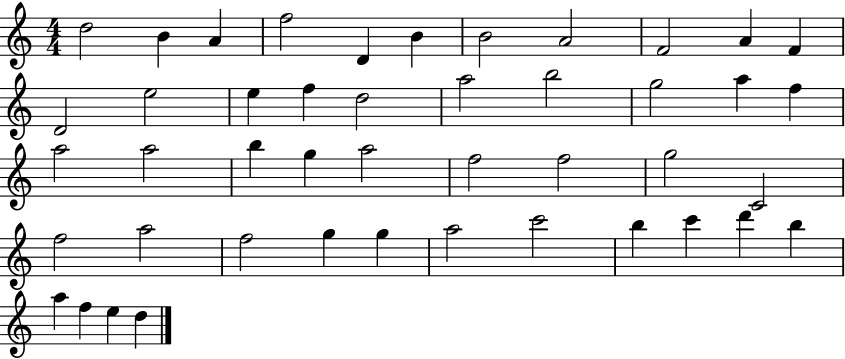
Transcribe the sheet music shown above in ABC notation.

X:1
T:
M:4/4
L:1/8
K:C
d4 B2 A2 | f4 D2 B2 | B4 A4 | F4 A2 F2 |
D4 e4 | e2 f2 d4 | a4 b4 | g4 a2 f2 |
a4 a4 | b2 g2 a4 | f4 f4 | g4 C4 |
f4 a4 | f4 g2 g2 | a4 c'4 | b2 c'2 d'2 b2 |
a2 f2 e2 d2 |]